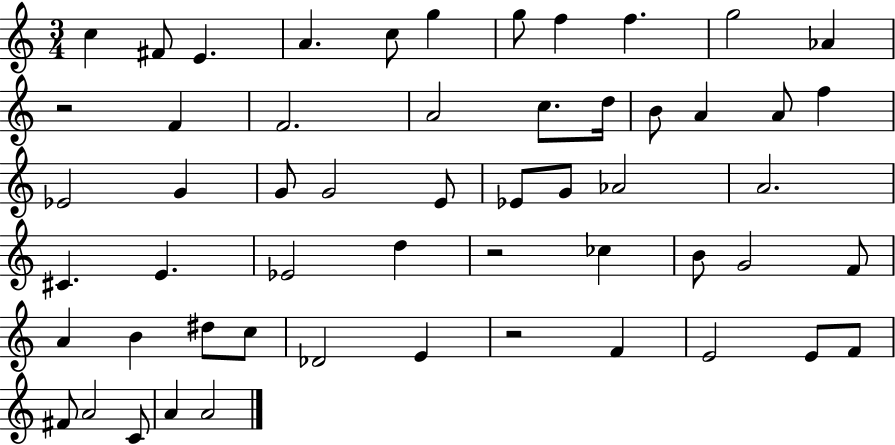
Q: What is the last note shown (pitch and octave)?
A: A4